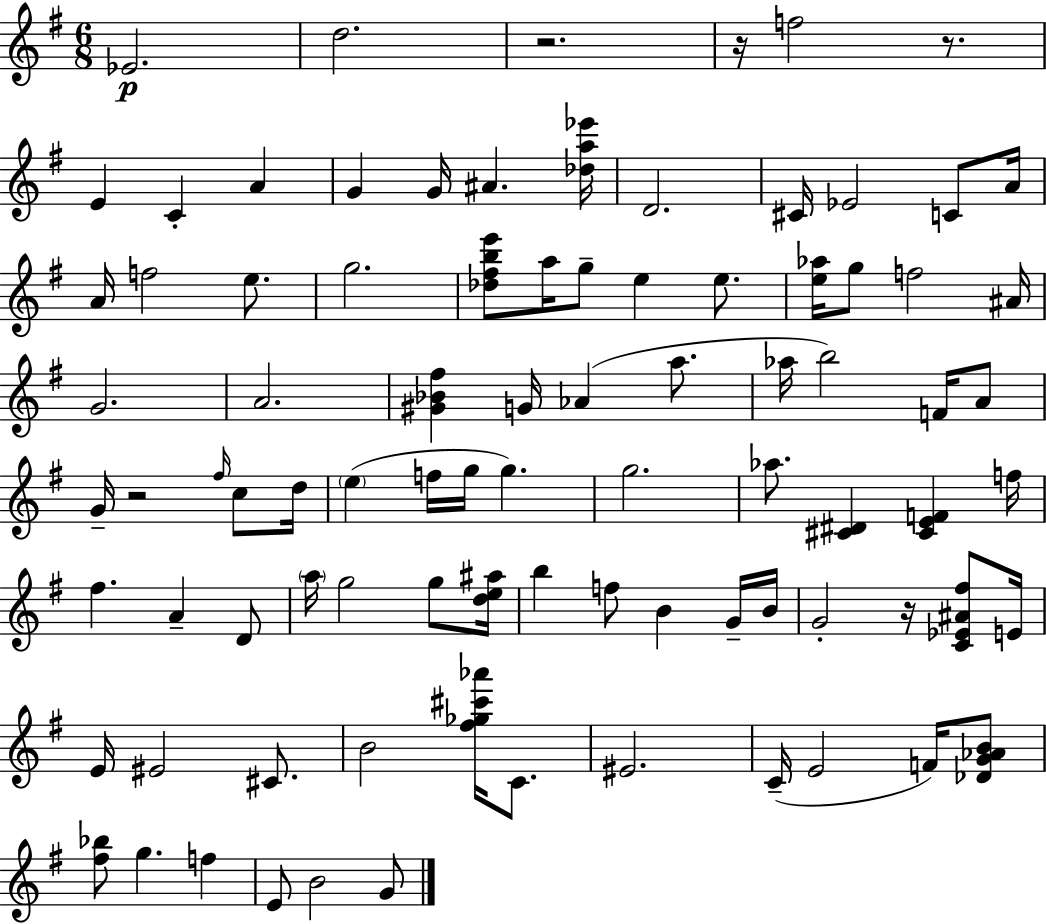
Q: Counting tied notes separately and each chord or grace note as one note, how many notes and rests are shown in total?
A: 88